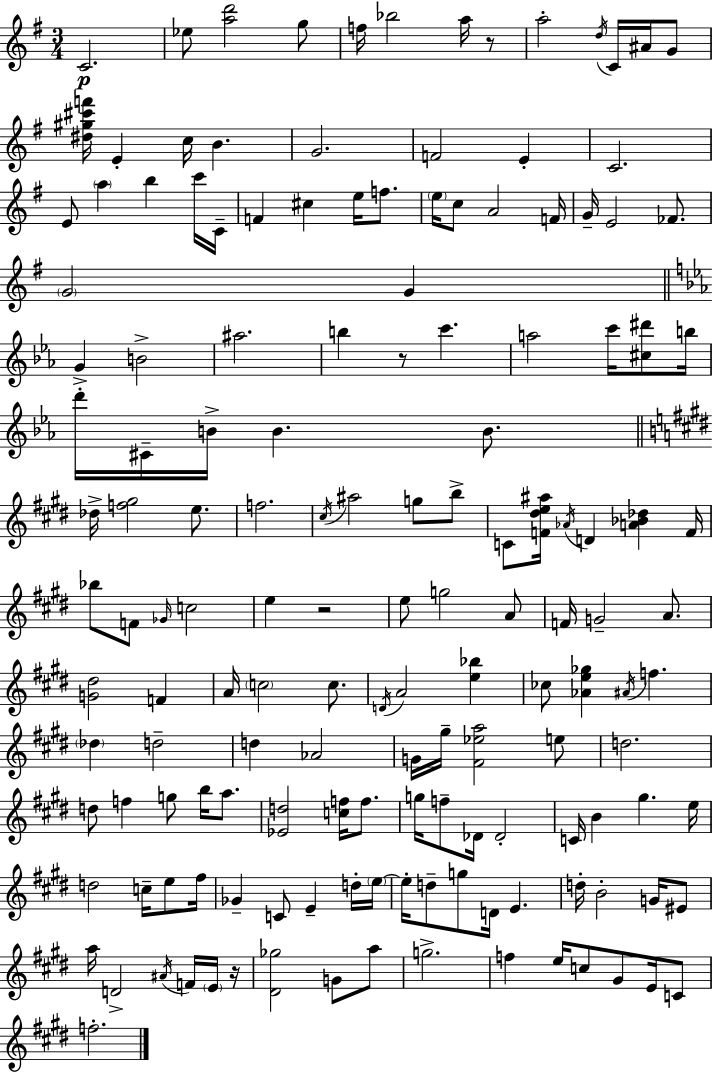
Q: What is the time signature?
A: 3/4